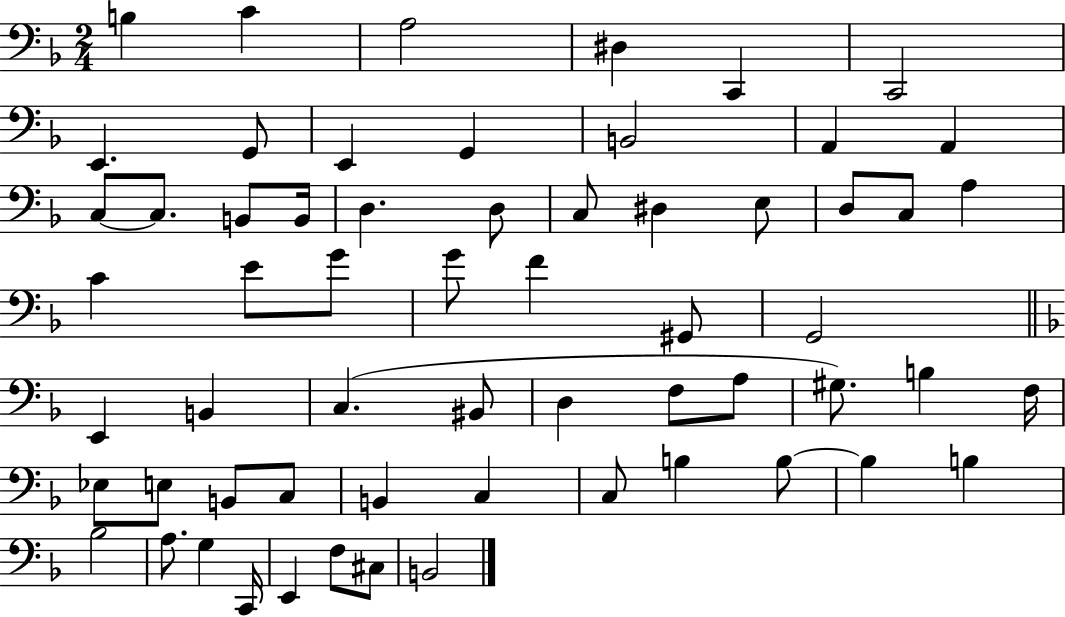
{
  \clef bass
  \numericTimeSignature
  \time 2/4
  \key f \major
  b4 c'4 | a2 | dis4 c,4 | c,2 | \break e,4. g,8 | e,4 g,4 | b,2 | a,4 a,4 | \break c8~ c8. b,8 b,16 | d4. d8 | c8 dis4 e8 | d8 c8 a4 | \break c'4 e'8 g'8 | g'8 f'4 gis,8 | g,2 | \bar "||" \break \key d \minor e,4 b,4 | c4.( bis,8 | d4 f8 a8 | gis8.) b4 f16 | \break ees8 e8 b,8 c8 | b,4 c4 | c8 b4 b8~ | b4 b4 | \break bes2 | a8. g4 c,16 | e,4 f8 cis8 | b,2 | \break \bar "|."
}